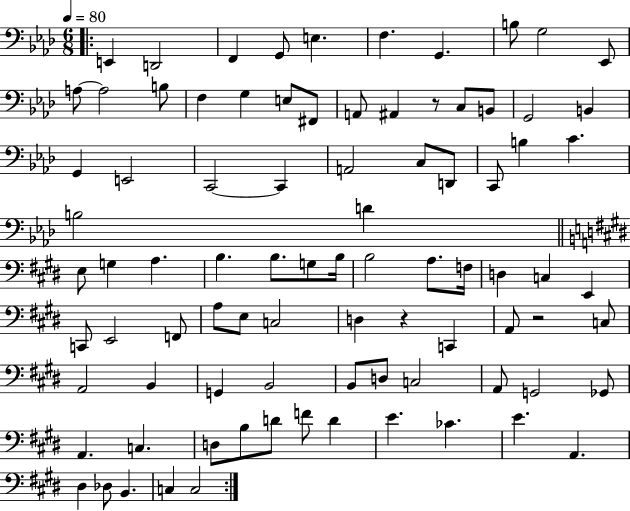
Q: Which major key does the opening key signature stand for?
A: Ab major